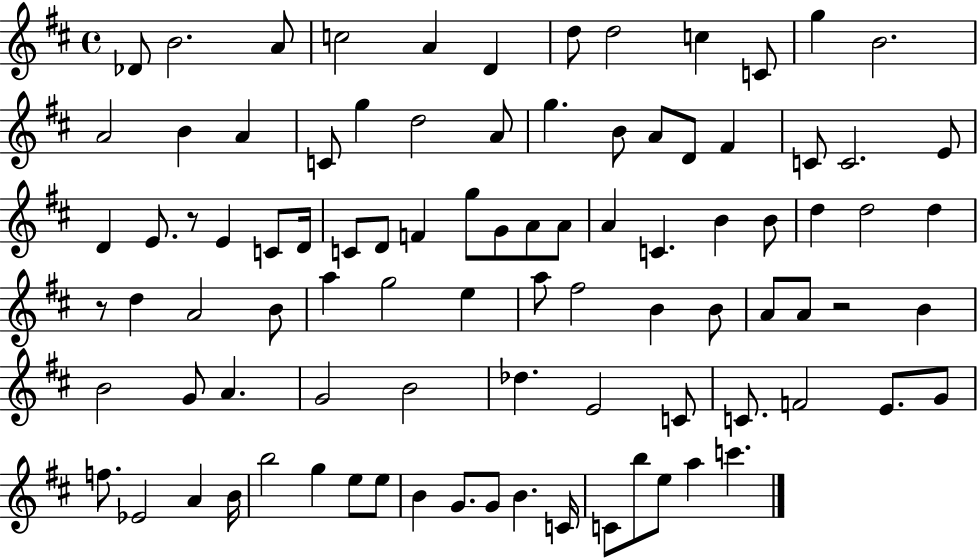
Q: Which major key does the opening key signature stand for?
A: D major